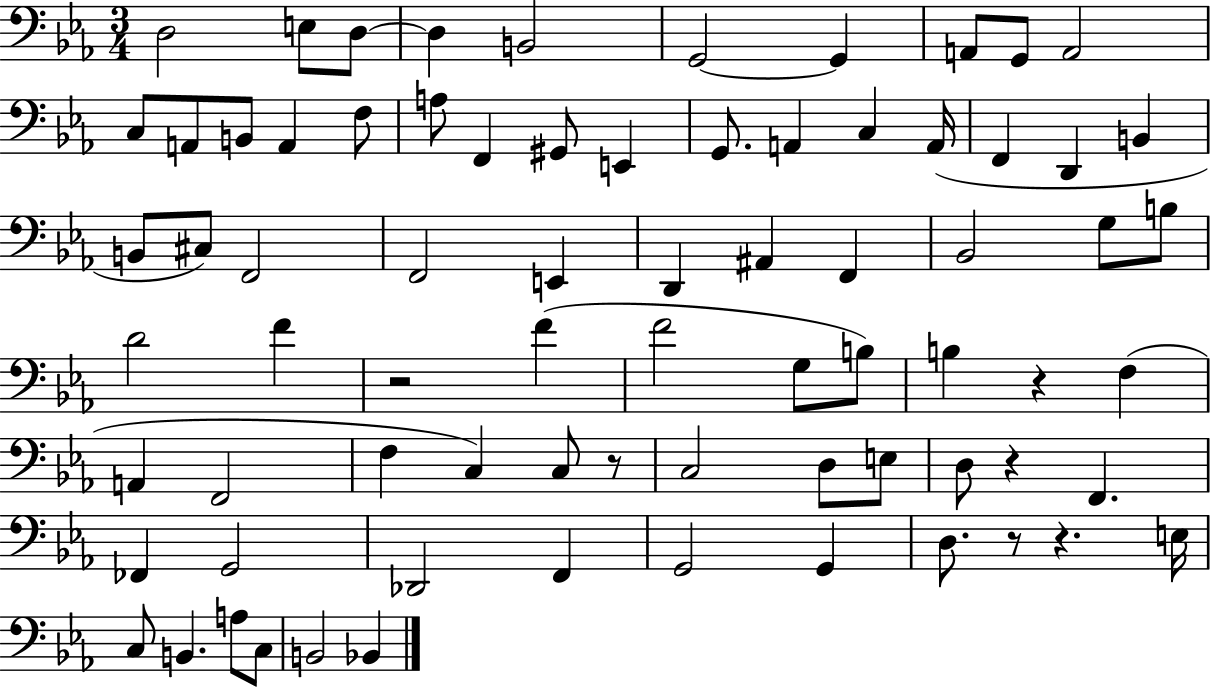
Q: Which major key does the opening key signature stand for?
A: Eb major